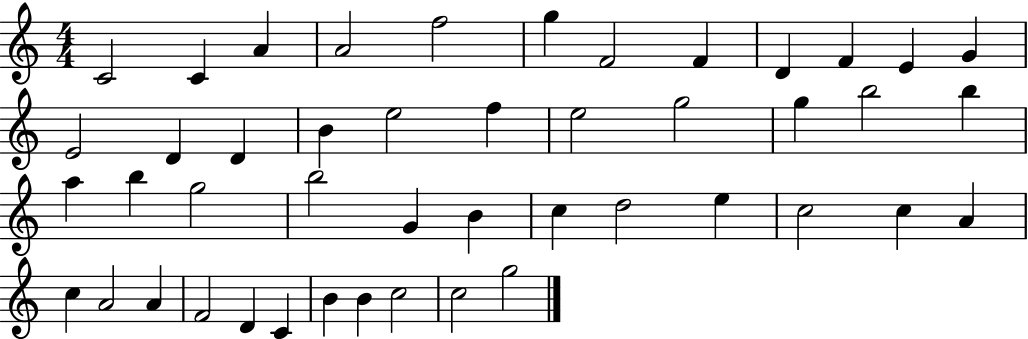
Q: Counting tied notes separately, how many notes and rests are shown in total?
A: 46